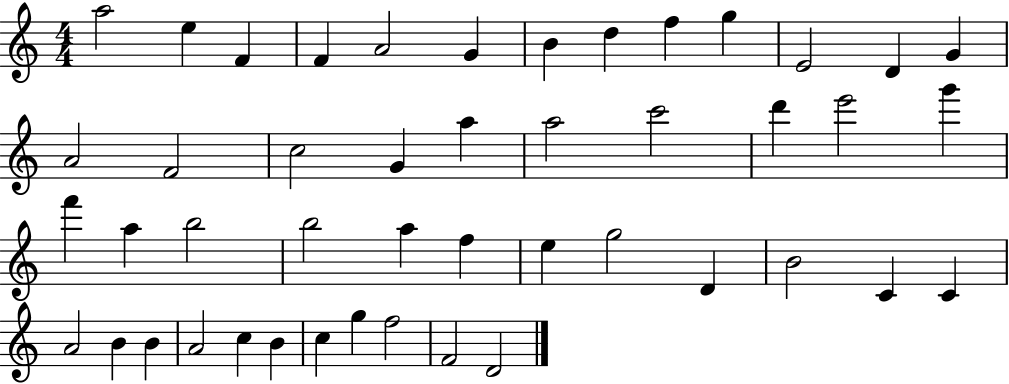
X:1
T:
M:4/4
L:1/8
K:C
a4 e2 F2 | F2 A4 G2 | B2 d2 f2 g2 | E4 D2 G2 |
A4 F4 | c4 G2 a2 | a4 c'4 | d'2 e'4 g'2 |
f'2 a2 b4 | b4 a2 f2 | e2 g4 D2 | B4 C2 C2 |
A4 B2 B2 | A4 c2 B2 | c2 g2 f4 | F4 D4 |]